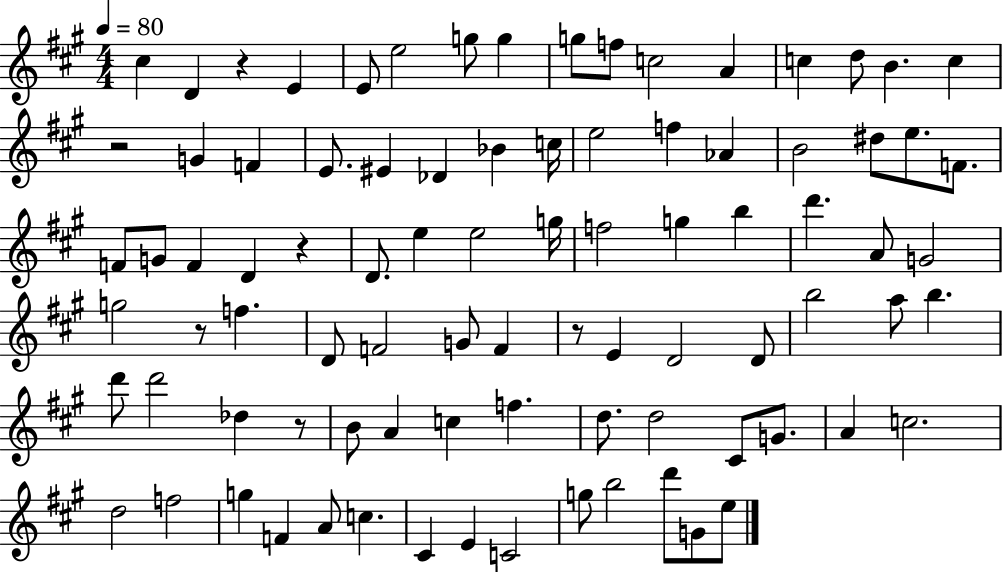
X:1
T:
M:4/4
L:1/8
Q:1/4=80
K:A
c2 D2 z2 E2 | E e4 =g =g2 | =g =f =c4 A2 | =c2 d B3 =c2 |
z4 =G2 =F2 | E3/2 ^E2 _D2 _B2 =c/2 | e4 =f2 _A2 | B4 ^d e3/2 =F3/2 |
=F =G =F2 D2 z2 | D3/2 e2 e4 =g/2 | =f4 =g2 b2 | d'3 A =G4 |
=g4 z =f3 | D =F4 =G =F2 | z E2 D4 D | b4 a b3 |
d' d'4 _d2 z | B A2 =c2 =f3 | d3/2 d4 C =G3/2 | A2 =c6 |
d4 =f4 | =g2 =F2 A =c3 | C2 E2 =C4 | =g b4 d' =G e |]